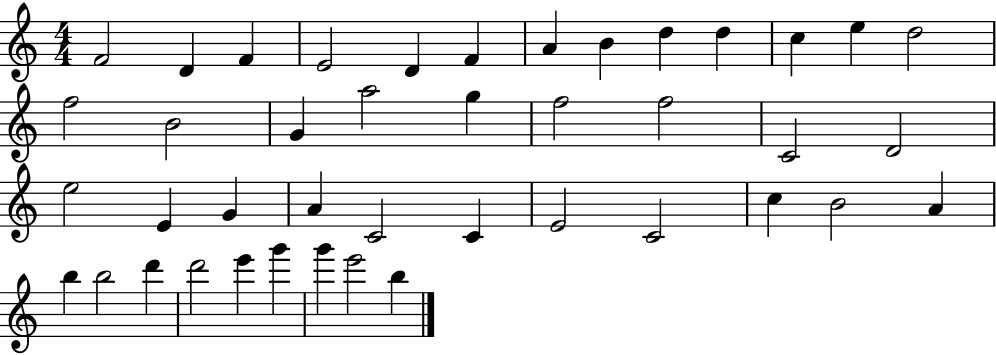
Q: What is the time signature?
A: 4/4